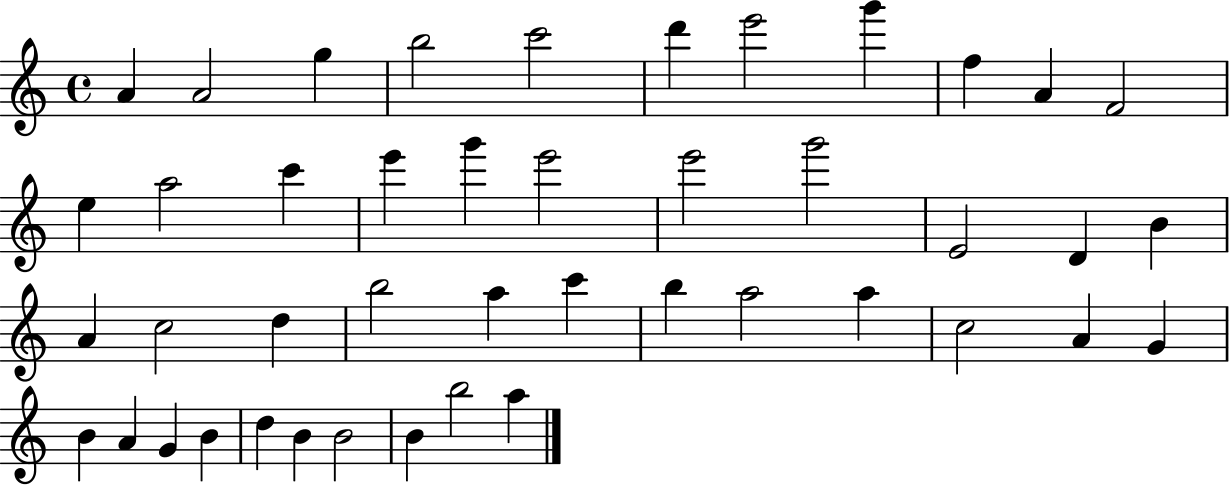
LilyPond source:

{
  \clef treble
  \time 4/4
  \defaultTimeSignature
  \key c \major
  a'4 a'2 g''4 | b''2 c'''2 | d'''4 e'''2 g'''4 | f''4 a'4 f'2 | \break e''4 a''2 c'''4 | e'''4 g'''4 e'''2 | e'''2 g'''2 | e'2 d'4 b'4 | \break a'4 c''2 d''4 | b''2 a''4 c'''4 | b''4 a''2 a''4 | c''2 a'4 g'4 | \break b'4 a'4 g'4 b'4 | d''4 b'4 b'2 | b'4 b''2 a''4 | \bar "|."
}